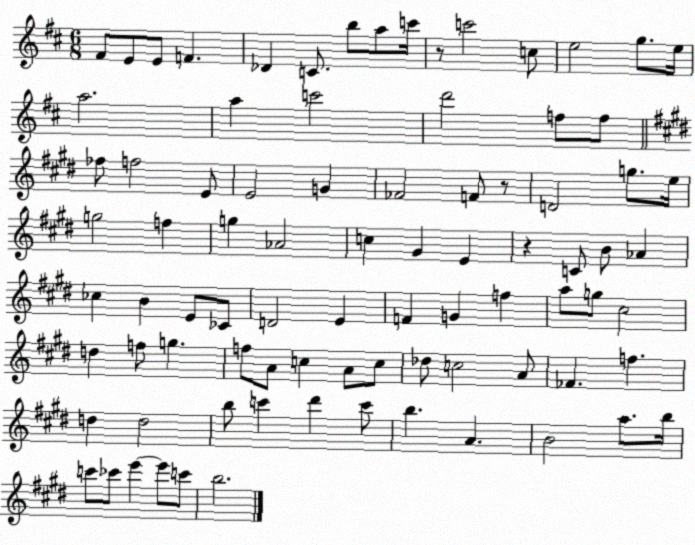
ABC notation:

X:1
T:
M:6/8
L:1/8
K:D
F E E =F3 | _D2 =C3/2 b a =c'/2 | z =c'4 =c | e4 g3/2 e/2 |
a6 | a2 =c'4 | d'4 =f =f ||
K:E
_f =f4 E | E4 =G2 | _F4 =F z | =D4 =g3/2 e/2 |
=g4 =f2 | =g2 _A4 | =c2 G2 E2 | z2 =C B _A2 |
_c2 B2 E _C | =D4 E2 | =F2 =G2 =f2 | a =g c4 |
=d2 =f =g3 | =f A =c2 A =c | _d =c4 A | _F3 =f3 |
=d2 =d4 | b =c'2 d'2 =c' | b3 A3 | B4 a3/2 b/2 |
=c' _c' e'2- e' =c' | b6 |]